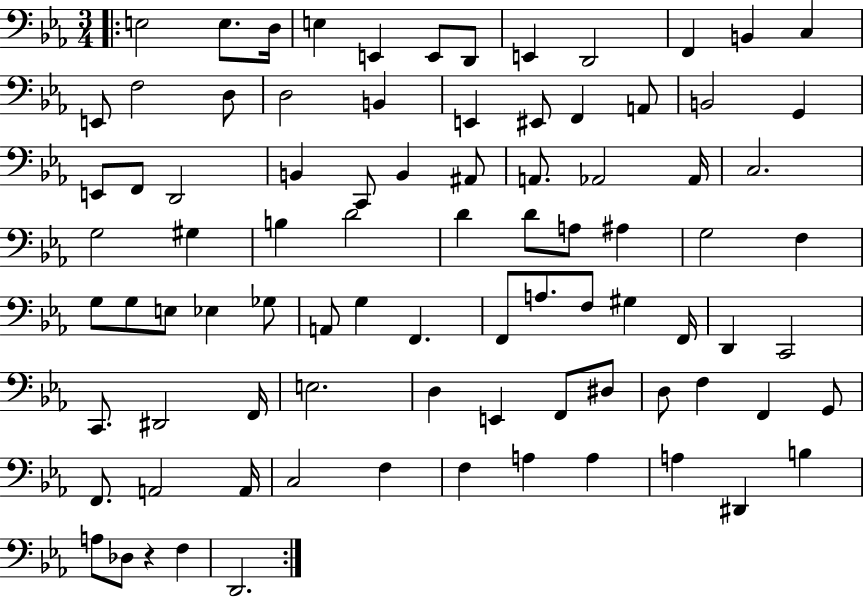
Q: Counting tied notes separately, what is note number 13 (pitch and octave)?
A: E2